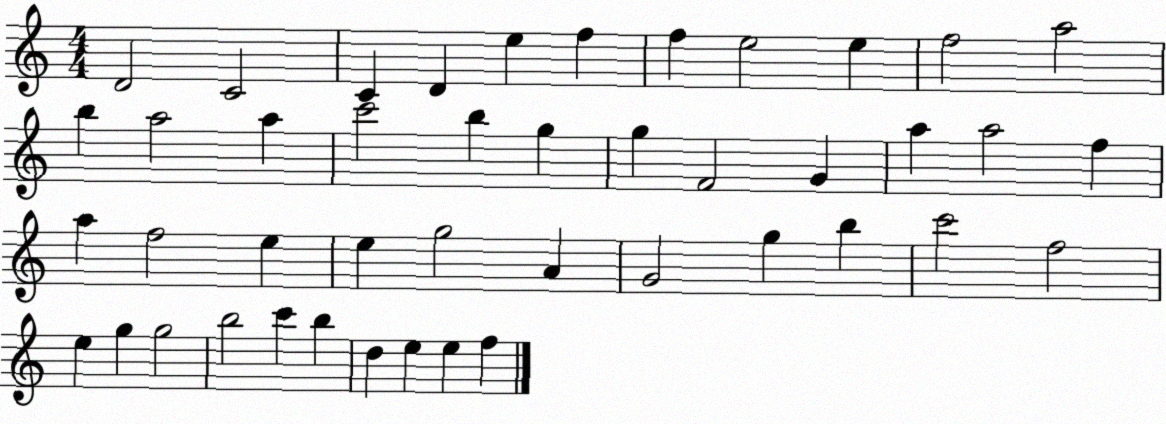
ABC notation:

X:1
T:
M:4/4
L:1/8
K:C
D4 C4 | C2 D2 e2 f2 | f2 e4 e2 | f4 a4 |
b2 a4 a2 | c'4 b2 g2 | g2 F4 G2 | a2 a4 f2 |
a2 f4 e2 | e2 g4 A2 | G4 g2 b2 | c'4 f4 |
e2 g2 g4 | b4 c'2 b2 | d2 e2 e2 f2 |]